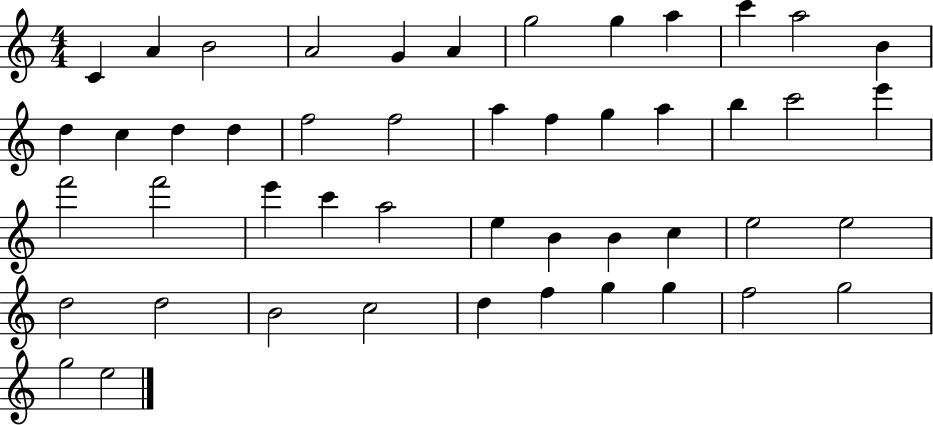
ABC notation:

X:1
T:
M:4/4
L:1/8
K:C
C2 A2 B4 | A4 G2 A2 | g4 g2 a2 | c'2 a4 B2 |
d2 c2 d2 d2 | f4 f4 | a2 f2 g2 a2 | b2 c'4 e'2 |
f'4 f'4 | e'2 c'2 a4 | e2 B2 B2 c2 | e4 e4 |
d4 d4 | B4 c4 | d2 f2 g2 g2 | f4 g4 |
g4 e4 |]